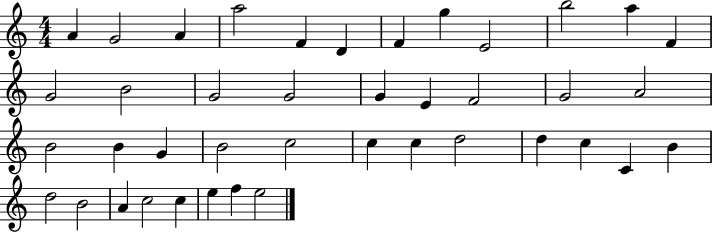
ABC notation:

X:1
T:
M:4/4
L:1/8
K:C
A2 G4 A2 | a4 F2 D2 | F2 g2 E4 | b4 a2 F2 |
G4 B4 | G4 G4 | G2 E2 F4 | G4 A4 |
B4 B2 G2 | B4 c4 | c2 c2 d4 | d2 c2 C2 B2 |
d4 B4 | A2 c4 c2 | e2 f2 e4 |]